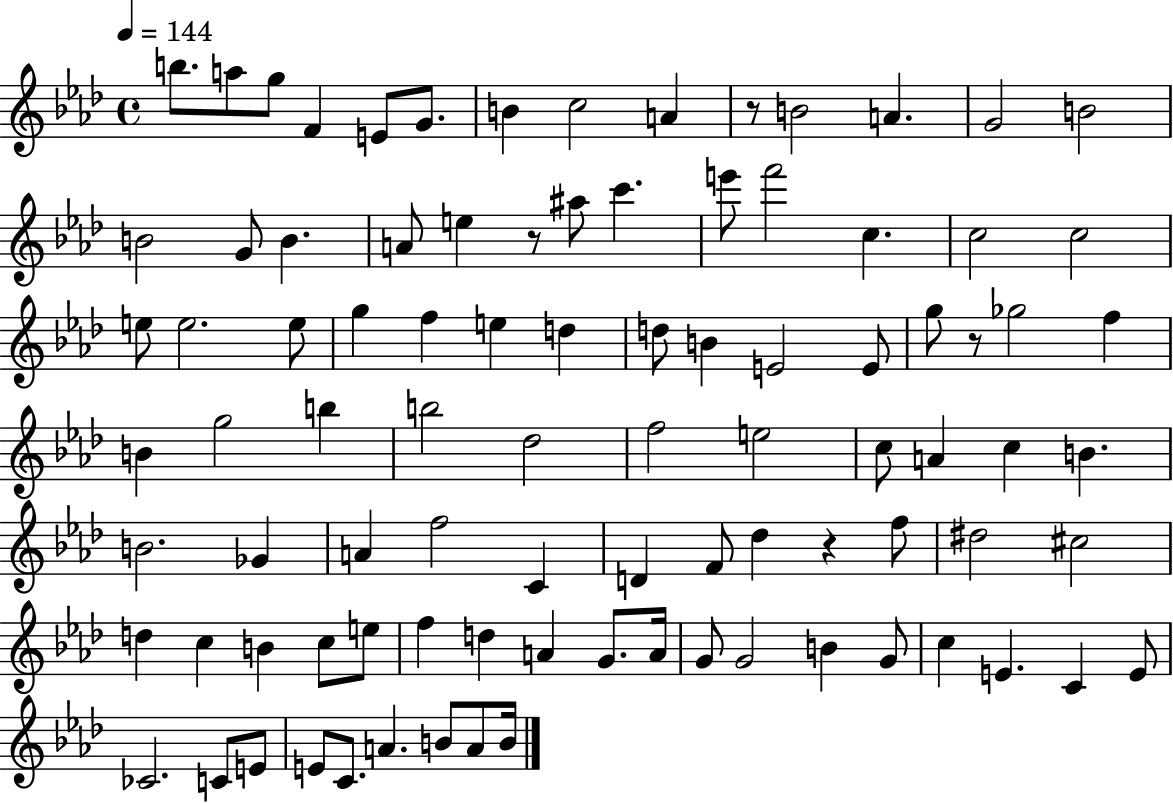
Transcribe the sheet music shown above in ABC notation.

X:1
T:
M:C
L:1/8
Q:1/4=144
K:Ab
=b3/2 =a g F2 =E G3/2 | =B2 c4 =A2 | z =B4 =A3 | G4 =B4 |
=B4 G =B3 | =A =e2 z ^a c'3 | =e' f'4 c3 | c4 c4 |
=e =e6 =e | g2 f2 =e2 =d2 | =d =B2 =E4 =E | g z _g4 f2 |
=B2 g4 =b2 | =b4 d4 | f4 =e4 | c =A2 c2 =B3 |
=B6 _G2 | =A2 f4 C2 | =D2 F _d2 z2 f | ^d4 ^c4 |
=d2 c2 =B2 c =e | f2 =d2 =A2 G3/2 =A/2 | G G4 =B2 G | c2 =E3 C2 =E |
_C6 =C =E | =E C3/2 =A3 =B =A =B/2 |]